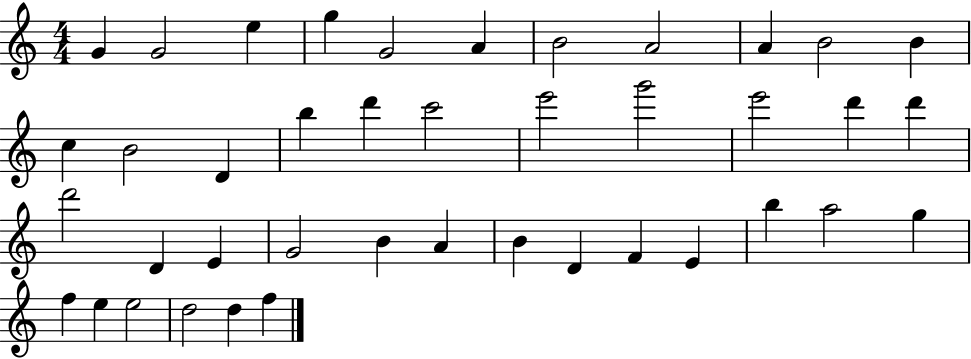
G4/q G4/h E5/q G5/q G4/h A4/q B4/h A4/h A4/q B4/h B4/q C5/q B4/h D4/q B5/q D6/q C6/h E6/h G6/h E6/h D6/q D6/q D6/h D4/q E4/q G4/h B4/q A4/q B4/q D4/q F4/q E4/q B5/q A5/h G5/q F5/q E5/q E5/h D5/h D5/q F5/q